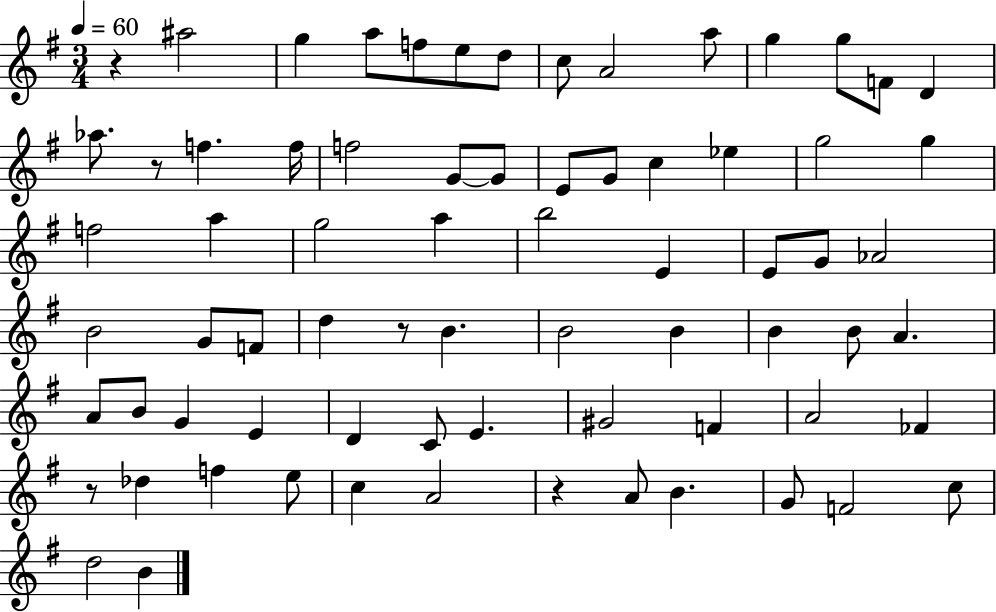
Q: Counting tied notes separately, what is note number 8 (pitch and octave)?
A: A4